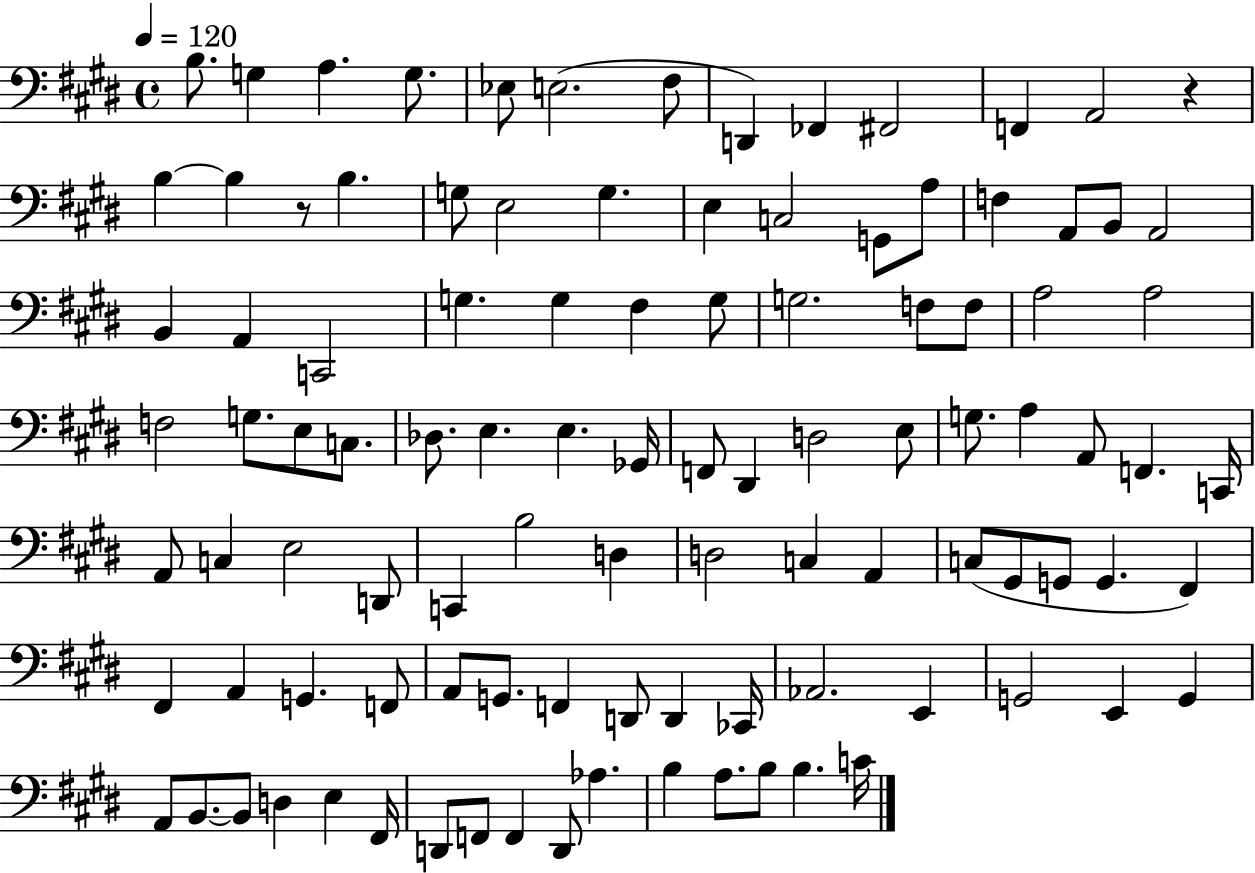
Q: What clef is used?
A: bass